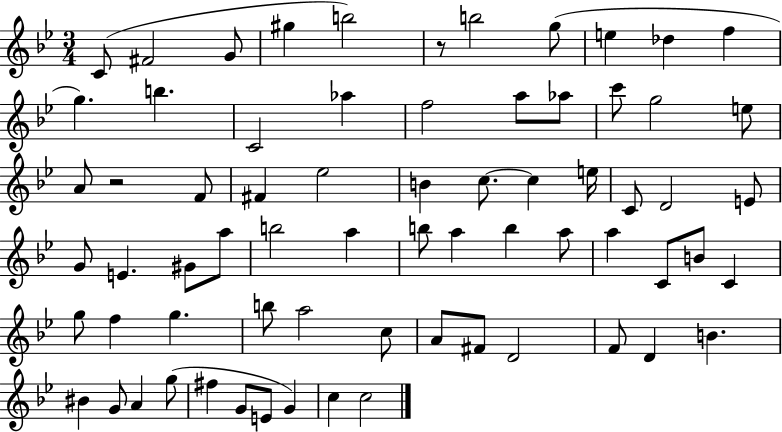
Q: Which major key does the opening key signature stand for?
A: Bb major